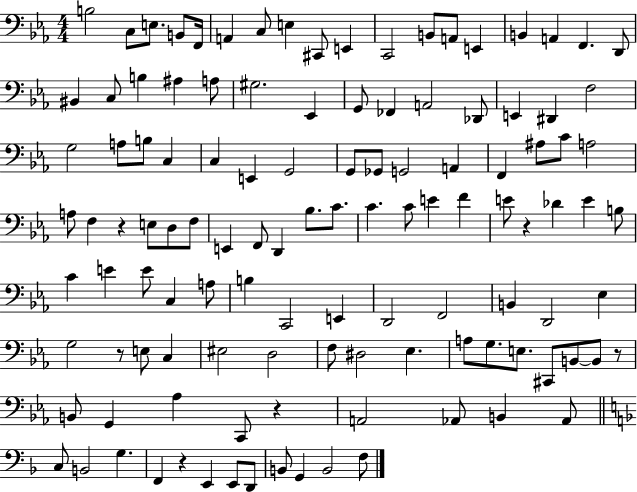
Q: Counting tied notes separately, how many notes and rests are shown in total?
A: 117